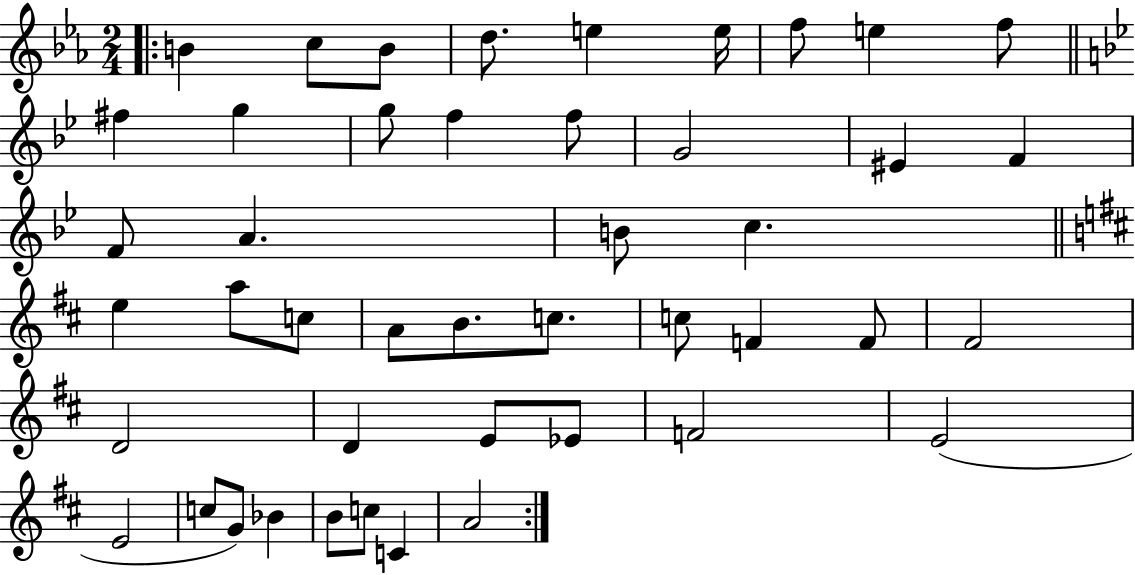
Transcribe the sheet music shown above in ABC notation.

X:1
T:
M:2/4
L:1/8
K:Eb
|: =B2 c =B | d3/2 =e2 =e/2 | f =e2 f ||
K:Bb
^f2 g2 | g f2 f | G4 | ^E2 F2 |
F A3 | =B c3 ||
K:D
e2 a =c | A B3/2 =c3/2 | =c =F2 =F | F4 |
D4 | D2 E _E | =F4 | (E4 |
E4 | =c G) _B2 | B =c =C2 | A4 :|